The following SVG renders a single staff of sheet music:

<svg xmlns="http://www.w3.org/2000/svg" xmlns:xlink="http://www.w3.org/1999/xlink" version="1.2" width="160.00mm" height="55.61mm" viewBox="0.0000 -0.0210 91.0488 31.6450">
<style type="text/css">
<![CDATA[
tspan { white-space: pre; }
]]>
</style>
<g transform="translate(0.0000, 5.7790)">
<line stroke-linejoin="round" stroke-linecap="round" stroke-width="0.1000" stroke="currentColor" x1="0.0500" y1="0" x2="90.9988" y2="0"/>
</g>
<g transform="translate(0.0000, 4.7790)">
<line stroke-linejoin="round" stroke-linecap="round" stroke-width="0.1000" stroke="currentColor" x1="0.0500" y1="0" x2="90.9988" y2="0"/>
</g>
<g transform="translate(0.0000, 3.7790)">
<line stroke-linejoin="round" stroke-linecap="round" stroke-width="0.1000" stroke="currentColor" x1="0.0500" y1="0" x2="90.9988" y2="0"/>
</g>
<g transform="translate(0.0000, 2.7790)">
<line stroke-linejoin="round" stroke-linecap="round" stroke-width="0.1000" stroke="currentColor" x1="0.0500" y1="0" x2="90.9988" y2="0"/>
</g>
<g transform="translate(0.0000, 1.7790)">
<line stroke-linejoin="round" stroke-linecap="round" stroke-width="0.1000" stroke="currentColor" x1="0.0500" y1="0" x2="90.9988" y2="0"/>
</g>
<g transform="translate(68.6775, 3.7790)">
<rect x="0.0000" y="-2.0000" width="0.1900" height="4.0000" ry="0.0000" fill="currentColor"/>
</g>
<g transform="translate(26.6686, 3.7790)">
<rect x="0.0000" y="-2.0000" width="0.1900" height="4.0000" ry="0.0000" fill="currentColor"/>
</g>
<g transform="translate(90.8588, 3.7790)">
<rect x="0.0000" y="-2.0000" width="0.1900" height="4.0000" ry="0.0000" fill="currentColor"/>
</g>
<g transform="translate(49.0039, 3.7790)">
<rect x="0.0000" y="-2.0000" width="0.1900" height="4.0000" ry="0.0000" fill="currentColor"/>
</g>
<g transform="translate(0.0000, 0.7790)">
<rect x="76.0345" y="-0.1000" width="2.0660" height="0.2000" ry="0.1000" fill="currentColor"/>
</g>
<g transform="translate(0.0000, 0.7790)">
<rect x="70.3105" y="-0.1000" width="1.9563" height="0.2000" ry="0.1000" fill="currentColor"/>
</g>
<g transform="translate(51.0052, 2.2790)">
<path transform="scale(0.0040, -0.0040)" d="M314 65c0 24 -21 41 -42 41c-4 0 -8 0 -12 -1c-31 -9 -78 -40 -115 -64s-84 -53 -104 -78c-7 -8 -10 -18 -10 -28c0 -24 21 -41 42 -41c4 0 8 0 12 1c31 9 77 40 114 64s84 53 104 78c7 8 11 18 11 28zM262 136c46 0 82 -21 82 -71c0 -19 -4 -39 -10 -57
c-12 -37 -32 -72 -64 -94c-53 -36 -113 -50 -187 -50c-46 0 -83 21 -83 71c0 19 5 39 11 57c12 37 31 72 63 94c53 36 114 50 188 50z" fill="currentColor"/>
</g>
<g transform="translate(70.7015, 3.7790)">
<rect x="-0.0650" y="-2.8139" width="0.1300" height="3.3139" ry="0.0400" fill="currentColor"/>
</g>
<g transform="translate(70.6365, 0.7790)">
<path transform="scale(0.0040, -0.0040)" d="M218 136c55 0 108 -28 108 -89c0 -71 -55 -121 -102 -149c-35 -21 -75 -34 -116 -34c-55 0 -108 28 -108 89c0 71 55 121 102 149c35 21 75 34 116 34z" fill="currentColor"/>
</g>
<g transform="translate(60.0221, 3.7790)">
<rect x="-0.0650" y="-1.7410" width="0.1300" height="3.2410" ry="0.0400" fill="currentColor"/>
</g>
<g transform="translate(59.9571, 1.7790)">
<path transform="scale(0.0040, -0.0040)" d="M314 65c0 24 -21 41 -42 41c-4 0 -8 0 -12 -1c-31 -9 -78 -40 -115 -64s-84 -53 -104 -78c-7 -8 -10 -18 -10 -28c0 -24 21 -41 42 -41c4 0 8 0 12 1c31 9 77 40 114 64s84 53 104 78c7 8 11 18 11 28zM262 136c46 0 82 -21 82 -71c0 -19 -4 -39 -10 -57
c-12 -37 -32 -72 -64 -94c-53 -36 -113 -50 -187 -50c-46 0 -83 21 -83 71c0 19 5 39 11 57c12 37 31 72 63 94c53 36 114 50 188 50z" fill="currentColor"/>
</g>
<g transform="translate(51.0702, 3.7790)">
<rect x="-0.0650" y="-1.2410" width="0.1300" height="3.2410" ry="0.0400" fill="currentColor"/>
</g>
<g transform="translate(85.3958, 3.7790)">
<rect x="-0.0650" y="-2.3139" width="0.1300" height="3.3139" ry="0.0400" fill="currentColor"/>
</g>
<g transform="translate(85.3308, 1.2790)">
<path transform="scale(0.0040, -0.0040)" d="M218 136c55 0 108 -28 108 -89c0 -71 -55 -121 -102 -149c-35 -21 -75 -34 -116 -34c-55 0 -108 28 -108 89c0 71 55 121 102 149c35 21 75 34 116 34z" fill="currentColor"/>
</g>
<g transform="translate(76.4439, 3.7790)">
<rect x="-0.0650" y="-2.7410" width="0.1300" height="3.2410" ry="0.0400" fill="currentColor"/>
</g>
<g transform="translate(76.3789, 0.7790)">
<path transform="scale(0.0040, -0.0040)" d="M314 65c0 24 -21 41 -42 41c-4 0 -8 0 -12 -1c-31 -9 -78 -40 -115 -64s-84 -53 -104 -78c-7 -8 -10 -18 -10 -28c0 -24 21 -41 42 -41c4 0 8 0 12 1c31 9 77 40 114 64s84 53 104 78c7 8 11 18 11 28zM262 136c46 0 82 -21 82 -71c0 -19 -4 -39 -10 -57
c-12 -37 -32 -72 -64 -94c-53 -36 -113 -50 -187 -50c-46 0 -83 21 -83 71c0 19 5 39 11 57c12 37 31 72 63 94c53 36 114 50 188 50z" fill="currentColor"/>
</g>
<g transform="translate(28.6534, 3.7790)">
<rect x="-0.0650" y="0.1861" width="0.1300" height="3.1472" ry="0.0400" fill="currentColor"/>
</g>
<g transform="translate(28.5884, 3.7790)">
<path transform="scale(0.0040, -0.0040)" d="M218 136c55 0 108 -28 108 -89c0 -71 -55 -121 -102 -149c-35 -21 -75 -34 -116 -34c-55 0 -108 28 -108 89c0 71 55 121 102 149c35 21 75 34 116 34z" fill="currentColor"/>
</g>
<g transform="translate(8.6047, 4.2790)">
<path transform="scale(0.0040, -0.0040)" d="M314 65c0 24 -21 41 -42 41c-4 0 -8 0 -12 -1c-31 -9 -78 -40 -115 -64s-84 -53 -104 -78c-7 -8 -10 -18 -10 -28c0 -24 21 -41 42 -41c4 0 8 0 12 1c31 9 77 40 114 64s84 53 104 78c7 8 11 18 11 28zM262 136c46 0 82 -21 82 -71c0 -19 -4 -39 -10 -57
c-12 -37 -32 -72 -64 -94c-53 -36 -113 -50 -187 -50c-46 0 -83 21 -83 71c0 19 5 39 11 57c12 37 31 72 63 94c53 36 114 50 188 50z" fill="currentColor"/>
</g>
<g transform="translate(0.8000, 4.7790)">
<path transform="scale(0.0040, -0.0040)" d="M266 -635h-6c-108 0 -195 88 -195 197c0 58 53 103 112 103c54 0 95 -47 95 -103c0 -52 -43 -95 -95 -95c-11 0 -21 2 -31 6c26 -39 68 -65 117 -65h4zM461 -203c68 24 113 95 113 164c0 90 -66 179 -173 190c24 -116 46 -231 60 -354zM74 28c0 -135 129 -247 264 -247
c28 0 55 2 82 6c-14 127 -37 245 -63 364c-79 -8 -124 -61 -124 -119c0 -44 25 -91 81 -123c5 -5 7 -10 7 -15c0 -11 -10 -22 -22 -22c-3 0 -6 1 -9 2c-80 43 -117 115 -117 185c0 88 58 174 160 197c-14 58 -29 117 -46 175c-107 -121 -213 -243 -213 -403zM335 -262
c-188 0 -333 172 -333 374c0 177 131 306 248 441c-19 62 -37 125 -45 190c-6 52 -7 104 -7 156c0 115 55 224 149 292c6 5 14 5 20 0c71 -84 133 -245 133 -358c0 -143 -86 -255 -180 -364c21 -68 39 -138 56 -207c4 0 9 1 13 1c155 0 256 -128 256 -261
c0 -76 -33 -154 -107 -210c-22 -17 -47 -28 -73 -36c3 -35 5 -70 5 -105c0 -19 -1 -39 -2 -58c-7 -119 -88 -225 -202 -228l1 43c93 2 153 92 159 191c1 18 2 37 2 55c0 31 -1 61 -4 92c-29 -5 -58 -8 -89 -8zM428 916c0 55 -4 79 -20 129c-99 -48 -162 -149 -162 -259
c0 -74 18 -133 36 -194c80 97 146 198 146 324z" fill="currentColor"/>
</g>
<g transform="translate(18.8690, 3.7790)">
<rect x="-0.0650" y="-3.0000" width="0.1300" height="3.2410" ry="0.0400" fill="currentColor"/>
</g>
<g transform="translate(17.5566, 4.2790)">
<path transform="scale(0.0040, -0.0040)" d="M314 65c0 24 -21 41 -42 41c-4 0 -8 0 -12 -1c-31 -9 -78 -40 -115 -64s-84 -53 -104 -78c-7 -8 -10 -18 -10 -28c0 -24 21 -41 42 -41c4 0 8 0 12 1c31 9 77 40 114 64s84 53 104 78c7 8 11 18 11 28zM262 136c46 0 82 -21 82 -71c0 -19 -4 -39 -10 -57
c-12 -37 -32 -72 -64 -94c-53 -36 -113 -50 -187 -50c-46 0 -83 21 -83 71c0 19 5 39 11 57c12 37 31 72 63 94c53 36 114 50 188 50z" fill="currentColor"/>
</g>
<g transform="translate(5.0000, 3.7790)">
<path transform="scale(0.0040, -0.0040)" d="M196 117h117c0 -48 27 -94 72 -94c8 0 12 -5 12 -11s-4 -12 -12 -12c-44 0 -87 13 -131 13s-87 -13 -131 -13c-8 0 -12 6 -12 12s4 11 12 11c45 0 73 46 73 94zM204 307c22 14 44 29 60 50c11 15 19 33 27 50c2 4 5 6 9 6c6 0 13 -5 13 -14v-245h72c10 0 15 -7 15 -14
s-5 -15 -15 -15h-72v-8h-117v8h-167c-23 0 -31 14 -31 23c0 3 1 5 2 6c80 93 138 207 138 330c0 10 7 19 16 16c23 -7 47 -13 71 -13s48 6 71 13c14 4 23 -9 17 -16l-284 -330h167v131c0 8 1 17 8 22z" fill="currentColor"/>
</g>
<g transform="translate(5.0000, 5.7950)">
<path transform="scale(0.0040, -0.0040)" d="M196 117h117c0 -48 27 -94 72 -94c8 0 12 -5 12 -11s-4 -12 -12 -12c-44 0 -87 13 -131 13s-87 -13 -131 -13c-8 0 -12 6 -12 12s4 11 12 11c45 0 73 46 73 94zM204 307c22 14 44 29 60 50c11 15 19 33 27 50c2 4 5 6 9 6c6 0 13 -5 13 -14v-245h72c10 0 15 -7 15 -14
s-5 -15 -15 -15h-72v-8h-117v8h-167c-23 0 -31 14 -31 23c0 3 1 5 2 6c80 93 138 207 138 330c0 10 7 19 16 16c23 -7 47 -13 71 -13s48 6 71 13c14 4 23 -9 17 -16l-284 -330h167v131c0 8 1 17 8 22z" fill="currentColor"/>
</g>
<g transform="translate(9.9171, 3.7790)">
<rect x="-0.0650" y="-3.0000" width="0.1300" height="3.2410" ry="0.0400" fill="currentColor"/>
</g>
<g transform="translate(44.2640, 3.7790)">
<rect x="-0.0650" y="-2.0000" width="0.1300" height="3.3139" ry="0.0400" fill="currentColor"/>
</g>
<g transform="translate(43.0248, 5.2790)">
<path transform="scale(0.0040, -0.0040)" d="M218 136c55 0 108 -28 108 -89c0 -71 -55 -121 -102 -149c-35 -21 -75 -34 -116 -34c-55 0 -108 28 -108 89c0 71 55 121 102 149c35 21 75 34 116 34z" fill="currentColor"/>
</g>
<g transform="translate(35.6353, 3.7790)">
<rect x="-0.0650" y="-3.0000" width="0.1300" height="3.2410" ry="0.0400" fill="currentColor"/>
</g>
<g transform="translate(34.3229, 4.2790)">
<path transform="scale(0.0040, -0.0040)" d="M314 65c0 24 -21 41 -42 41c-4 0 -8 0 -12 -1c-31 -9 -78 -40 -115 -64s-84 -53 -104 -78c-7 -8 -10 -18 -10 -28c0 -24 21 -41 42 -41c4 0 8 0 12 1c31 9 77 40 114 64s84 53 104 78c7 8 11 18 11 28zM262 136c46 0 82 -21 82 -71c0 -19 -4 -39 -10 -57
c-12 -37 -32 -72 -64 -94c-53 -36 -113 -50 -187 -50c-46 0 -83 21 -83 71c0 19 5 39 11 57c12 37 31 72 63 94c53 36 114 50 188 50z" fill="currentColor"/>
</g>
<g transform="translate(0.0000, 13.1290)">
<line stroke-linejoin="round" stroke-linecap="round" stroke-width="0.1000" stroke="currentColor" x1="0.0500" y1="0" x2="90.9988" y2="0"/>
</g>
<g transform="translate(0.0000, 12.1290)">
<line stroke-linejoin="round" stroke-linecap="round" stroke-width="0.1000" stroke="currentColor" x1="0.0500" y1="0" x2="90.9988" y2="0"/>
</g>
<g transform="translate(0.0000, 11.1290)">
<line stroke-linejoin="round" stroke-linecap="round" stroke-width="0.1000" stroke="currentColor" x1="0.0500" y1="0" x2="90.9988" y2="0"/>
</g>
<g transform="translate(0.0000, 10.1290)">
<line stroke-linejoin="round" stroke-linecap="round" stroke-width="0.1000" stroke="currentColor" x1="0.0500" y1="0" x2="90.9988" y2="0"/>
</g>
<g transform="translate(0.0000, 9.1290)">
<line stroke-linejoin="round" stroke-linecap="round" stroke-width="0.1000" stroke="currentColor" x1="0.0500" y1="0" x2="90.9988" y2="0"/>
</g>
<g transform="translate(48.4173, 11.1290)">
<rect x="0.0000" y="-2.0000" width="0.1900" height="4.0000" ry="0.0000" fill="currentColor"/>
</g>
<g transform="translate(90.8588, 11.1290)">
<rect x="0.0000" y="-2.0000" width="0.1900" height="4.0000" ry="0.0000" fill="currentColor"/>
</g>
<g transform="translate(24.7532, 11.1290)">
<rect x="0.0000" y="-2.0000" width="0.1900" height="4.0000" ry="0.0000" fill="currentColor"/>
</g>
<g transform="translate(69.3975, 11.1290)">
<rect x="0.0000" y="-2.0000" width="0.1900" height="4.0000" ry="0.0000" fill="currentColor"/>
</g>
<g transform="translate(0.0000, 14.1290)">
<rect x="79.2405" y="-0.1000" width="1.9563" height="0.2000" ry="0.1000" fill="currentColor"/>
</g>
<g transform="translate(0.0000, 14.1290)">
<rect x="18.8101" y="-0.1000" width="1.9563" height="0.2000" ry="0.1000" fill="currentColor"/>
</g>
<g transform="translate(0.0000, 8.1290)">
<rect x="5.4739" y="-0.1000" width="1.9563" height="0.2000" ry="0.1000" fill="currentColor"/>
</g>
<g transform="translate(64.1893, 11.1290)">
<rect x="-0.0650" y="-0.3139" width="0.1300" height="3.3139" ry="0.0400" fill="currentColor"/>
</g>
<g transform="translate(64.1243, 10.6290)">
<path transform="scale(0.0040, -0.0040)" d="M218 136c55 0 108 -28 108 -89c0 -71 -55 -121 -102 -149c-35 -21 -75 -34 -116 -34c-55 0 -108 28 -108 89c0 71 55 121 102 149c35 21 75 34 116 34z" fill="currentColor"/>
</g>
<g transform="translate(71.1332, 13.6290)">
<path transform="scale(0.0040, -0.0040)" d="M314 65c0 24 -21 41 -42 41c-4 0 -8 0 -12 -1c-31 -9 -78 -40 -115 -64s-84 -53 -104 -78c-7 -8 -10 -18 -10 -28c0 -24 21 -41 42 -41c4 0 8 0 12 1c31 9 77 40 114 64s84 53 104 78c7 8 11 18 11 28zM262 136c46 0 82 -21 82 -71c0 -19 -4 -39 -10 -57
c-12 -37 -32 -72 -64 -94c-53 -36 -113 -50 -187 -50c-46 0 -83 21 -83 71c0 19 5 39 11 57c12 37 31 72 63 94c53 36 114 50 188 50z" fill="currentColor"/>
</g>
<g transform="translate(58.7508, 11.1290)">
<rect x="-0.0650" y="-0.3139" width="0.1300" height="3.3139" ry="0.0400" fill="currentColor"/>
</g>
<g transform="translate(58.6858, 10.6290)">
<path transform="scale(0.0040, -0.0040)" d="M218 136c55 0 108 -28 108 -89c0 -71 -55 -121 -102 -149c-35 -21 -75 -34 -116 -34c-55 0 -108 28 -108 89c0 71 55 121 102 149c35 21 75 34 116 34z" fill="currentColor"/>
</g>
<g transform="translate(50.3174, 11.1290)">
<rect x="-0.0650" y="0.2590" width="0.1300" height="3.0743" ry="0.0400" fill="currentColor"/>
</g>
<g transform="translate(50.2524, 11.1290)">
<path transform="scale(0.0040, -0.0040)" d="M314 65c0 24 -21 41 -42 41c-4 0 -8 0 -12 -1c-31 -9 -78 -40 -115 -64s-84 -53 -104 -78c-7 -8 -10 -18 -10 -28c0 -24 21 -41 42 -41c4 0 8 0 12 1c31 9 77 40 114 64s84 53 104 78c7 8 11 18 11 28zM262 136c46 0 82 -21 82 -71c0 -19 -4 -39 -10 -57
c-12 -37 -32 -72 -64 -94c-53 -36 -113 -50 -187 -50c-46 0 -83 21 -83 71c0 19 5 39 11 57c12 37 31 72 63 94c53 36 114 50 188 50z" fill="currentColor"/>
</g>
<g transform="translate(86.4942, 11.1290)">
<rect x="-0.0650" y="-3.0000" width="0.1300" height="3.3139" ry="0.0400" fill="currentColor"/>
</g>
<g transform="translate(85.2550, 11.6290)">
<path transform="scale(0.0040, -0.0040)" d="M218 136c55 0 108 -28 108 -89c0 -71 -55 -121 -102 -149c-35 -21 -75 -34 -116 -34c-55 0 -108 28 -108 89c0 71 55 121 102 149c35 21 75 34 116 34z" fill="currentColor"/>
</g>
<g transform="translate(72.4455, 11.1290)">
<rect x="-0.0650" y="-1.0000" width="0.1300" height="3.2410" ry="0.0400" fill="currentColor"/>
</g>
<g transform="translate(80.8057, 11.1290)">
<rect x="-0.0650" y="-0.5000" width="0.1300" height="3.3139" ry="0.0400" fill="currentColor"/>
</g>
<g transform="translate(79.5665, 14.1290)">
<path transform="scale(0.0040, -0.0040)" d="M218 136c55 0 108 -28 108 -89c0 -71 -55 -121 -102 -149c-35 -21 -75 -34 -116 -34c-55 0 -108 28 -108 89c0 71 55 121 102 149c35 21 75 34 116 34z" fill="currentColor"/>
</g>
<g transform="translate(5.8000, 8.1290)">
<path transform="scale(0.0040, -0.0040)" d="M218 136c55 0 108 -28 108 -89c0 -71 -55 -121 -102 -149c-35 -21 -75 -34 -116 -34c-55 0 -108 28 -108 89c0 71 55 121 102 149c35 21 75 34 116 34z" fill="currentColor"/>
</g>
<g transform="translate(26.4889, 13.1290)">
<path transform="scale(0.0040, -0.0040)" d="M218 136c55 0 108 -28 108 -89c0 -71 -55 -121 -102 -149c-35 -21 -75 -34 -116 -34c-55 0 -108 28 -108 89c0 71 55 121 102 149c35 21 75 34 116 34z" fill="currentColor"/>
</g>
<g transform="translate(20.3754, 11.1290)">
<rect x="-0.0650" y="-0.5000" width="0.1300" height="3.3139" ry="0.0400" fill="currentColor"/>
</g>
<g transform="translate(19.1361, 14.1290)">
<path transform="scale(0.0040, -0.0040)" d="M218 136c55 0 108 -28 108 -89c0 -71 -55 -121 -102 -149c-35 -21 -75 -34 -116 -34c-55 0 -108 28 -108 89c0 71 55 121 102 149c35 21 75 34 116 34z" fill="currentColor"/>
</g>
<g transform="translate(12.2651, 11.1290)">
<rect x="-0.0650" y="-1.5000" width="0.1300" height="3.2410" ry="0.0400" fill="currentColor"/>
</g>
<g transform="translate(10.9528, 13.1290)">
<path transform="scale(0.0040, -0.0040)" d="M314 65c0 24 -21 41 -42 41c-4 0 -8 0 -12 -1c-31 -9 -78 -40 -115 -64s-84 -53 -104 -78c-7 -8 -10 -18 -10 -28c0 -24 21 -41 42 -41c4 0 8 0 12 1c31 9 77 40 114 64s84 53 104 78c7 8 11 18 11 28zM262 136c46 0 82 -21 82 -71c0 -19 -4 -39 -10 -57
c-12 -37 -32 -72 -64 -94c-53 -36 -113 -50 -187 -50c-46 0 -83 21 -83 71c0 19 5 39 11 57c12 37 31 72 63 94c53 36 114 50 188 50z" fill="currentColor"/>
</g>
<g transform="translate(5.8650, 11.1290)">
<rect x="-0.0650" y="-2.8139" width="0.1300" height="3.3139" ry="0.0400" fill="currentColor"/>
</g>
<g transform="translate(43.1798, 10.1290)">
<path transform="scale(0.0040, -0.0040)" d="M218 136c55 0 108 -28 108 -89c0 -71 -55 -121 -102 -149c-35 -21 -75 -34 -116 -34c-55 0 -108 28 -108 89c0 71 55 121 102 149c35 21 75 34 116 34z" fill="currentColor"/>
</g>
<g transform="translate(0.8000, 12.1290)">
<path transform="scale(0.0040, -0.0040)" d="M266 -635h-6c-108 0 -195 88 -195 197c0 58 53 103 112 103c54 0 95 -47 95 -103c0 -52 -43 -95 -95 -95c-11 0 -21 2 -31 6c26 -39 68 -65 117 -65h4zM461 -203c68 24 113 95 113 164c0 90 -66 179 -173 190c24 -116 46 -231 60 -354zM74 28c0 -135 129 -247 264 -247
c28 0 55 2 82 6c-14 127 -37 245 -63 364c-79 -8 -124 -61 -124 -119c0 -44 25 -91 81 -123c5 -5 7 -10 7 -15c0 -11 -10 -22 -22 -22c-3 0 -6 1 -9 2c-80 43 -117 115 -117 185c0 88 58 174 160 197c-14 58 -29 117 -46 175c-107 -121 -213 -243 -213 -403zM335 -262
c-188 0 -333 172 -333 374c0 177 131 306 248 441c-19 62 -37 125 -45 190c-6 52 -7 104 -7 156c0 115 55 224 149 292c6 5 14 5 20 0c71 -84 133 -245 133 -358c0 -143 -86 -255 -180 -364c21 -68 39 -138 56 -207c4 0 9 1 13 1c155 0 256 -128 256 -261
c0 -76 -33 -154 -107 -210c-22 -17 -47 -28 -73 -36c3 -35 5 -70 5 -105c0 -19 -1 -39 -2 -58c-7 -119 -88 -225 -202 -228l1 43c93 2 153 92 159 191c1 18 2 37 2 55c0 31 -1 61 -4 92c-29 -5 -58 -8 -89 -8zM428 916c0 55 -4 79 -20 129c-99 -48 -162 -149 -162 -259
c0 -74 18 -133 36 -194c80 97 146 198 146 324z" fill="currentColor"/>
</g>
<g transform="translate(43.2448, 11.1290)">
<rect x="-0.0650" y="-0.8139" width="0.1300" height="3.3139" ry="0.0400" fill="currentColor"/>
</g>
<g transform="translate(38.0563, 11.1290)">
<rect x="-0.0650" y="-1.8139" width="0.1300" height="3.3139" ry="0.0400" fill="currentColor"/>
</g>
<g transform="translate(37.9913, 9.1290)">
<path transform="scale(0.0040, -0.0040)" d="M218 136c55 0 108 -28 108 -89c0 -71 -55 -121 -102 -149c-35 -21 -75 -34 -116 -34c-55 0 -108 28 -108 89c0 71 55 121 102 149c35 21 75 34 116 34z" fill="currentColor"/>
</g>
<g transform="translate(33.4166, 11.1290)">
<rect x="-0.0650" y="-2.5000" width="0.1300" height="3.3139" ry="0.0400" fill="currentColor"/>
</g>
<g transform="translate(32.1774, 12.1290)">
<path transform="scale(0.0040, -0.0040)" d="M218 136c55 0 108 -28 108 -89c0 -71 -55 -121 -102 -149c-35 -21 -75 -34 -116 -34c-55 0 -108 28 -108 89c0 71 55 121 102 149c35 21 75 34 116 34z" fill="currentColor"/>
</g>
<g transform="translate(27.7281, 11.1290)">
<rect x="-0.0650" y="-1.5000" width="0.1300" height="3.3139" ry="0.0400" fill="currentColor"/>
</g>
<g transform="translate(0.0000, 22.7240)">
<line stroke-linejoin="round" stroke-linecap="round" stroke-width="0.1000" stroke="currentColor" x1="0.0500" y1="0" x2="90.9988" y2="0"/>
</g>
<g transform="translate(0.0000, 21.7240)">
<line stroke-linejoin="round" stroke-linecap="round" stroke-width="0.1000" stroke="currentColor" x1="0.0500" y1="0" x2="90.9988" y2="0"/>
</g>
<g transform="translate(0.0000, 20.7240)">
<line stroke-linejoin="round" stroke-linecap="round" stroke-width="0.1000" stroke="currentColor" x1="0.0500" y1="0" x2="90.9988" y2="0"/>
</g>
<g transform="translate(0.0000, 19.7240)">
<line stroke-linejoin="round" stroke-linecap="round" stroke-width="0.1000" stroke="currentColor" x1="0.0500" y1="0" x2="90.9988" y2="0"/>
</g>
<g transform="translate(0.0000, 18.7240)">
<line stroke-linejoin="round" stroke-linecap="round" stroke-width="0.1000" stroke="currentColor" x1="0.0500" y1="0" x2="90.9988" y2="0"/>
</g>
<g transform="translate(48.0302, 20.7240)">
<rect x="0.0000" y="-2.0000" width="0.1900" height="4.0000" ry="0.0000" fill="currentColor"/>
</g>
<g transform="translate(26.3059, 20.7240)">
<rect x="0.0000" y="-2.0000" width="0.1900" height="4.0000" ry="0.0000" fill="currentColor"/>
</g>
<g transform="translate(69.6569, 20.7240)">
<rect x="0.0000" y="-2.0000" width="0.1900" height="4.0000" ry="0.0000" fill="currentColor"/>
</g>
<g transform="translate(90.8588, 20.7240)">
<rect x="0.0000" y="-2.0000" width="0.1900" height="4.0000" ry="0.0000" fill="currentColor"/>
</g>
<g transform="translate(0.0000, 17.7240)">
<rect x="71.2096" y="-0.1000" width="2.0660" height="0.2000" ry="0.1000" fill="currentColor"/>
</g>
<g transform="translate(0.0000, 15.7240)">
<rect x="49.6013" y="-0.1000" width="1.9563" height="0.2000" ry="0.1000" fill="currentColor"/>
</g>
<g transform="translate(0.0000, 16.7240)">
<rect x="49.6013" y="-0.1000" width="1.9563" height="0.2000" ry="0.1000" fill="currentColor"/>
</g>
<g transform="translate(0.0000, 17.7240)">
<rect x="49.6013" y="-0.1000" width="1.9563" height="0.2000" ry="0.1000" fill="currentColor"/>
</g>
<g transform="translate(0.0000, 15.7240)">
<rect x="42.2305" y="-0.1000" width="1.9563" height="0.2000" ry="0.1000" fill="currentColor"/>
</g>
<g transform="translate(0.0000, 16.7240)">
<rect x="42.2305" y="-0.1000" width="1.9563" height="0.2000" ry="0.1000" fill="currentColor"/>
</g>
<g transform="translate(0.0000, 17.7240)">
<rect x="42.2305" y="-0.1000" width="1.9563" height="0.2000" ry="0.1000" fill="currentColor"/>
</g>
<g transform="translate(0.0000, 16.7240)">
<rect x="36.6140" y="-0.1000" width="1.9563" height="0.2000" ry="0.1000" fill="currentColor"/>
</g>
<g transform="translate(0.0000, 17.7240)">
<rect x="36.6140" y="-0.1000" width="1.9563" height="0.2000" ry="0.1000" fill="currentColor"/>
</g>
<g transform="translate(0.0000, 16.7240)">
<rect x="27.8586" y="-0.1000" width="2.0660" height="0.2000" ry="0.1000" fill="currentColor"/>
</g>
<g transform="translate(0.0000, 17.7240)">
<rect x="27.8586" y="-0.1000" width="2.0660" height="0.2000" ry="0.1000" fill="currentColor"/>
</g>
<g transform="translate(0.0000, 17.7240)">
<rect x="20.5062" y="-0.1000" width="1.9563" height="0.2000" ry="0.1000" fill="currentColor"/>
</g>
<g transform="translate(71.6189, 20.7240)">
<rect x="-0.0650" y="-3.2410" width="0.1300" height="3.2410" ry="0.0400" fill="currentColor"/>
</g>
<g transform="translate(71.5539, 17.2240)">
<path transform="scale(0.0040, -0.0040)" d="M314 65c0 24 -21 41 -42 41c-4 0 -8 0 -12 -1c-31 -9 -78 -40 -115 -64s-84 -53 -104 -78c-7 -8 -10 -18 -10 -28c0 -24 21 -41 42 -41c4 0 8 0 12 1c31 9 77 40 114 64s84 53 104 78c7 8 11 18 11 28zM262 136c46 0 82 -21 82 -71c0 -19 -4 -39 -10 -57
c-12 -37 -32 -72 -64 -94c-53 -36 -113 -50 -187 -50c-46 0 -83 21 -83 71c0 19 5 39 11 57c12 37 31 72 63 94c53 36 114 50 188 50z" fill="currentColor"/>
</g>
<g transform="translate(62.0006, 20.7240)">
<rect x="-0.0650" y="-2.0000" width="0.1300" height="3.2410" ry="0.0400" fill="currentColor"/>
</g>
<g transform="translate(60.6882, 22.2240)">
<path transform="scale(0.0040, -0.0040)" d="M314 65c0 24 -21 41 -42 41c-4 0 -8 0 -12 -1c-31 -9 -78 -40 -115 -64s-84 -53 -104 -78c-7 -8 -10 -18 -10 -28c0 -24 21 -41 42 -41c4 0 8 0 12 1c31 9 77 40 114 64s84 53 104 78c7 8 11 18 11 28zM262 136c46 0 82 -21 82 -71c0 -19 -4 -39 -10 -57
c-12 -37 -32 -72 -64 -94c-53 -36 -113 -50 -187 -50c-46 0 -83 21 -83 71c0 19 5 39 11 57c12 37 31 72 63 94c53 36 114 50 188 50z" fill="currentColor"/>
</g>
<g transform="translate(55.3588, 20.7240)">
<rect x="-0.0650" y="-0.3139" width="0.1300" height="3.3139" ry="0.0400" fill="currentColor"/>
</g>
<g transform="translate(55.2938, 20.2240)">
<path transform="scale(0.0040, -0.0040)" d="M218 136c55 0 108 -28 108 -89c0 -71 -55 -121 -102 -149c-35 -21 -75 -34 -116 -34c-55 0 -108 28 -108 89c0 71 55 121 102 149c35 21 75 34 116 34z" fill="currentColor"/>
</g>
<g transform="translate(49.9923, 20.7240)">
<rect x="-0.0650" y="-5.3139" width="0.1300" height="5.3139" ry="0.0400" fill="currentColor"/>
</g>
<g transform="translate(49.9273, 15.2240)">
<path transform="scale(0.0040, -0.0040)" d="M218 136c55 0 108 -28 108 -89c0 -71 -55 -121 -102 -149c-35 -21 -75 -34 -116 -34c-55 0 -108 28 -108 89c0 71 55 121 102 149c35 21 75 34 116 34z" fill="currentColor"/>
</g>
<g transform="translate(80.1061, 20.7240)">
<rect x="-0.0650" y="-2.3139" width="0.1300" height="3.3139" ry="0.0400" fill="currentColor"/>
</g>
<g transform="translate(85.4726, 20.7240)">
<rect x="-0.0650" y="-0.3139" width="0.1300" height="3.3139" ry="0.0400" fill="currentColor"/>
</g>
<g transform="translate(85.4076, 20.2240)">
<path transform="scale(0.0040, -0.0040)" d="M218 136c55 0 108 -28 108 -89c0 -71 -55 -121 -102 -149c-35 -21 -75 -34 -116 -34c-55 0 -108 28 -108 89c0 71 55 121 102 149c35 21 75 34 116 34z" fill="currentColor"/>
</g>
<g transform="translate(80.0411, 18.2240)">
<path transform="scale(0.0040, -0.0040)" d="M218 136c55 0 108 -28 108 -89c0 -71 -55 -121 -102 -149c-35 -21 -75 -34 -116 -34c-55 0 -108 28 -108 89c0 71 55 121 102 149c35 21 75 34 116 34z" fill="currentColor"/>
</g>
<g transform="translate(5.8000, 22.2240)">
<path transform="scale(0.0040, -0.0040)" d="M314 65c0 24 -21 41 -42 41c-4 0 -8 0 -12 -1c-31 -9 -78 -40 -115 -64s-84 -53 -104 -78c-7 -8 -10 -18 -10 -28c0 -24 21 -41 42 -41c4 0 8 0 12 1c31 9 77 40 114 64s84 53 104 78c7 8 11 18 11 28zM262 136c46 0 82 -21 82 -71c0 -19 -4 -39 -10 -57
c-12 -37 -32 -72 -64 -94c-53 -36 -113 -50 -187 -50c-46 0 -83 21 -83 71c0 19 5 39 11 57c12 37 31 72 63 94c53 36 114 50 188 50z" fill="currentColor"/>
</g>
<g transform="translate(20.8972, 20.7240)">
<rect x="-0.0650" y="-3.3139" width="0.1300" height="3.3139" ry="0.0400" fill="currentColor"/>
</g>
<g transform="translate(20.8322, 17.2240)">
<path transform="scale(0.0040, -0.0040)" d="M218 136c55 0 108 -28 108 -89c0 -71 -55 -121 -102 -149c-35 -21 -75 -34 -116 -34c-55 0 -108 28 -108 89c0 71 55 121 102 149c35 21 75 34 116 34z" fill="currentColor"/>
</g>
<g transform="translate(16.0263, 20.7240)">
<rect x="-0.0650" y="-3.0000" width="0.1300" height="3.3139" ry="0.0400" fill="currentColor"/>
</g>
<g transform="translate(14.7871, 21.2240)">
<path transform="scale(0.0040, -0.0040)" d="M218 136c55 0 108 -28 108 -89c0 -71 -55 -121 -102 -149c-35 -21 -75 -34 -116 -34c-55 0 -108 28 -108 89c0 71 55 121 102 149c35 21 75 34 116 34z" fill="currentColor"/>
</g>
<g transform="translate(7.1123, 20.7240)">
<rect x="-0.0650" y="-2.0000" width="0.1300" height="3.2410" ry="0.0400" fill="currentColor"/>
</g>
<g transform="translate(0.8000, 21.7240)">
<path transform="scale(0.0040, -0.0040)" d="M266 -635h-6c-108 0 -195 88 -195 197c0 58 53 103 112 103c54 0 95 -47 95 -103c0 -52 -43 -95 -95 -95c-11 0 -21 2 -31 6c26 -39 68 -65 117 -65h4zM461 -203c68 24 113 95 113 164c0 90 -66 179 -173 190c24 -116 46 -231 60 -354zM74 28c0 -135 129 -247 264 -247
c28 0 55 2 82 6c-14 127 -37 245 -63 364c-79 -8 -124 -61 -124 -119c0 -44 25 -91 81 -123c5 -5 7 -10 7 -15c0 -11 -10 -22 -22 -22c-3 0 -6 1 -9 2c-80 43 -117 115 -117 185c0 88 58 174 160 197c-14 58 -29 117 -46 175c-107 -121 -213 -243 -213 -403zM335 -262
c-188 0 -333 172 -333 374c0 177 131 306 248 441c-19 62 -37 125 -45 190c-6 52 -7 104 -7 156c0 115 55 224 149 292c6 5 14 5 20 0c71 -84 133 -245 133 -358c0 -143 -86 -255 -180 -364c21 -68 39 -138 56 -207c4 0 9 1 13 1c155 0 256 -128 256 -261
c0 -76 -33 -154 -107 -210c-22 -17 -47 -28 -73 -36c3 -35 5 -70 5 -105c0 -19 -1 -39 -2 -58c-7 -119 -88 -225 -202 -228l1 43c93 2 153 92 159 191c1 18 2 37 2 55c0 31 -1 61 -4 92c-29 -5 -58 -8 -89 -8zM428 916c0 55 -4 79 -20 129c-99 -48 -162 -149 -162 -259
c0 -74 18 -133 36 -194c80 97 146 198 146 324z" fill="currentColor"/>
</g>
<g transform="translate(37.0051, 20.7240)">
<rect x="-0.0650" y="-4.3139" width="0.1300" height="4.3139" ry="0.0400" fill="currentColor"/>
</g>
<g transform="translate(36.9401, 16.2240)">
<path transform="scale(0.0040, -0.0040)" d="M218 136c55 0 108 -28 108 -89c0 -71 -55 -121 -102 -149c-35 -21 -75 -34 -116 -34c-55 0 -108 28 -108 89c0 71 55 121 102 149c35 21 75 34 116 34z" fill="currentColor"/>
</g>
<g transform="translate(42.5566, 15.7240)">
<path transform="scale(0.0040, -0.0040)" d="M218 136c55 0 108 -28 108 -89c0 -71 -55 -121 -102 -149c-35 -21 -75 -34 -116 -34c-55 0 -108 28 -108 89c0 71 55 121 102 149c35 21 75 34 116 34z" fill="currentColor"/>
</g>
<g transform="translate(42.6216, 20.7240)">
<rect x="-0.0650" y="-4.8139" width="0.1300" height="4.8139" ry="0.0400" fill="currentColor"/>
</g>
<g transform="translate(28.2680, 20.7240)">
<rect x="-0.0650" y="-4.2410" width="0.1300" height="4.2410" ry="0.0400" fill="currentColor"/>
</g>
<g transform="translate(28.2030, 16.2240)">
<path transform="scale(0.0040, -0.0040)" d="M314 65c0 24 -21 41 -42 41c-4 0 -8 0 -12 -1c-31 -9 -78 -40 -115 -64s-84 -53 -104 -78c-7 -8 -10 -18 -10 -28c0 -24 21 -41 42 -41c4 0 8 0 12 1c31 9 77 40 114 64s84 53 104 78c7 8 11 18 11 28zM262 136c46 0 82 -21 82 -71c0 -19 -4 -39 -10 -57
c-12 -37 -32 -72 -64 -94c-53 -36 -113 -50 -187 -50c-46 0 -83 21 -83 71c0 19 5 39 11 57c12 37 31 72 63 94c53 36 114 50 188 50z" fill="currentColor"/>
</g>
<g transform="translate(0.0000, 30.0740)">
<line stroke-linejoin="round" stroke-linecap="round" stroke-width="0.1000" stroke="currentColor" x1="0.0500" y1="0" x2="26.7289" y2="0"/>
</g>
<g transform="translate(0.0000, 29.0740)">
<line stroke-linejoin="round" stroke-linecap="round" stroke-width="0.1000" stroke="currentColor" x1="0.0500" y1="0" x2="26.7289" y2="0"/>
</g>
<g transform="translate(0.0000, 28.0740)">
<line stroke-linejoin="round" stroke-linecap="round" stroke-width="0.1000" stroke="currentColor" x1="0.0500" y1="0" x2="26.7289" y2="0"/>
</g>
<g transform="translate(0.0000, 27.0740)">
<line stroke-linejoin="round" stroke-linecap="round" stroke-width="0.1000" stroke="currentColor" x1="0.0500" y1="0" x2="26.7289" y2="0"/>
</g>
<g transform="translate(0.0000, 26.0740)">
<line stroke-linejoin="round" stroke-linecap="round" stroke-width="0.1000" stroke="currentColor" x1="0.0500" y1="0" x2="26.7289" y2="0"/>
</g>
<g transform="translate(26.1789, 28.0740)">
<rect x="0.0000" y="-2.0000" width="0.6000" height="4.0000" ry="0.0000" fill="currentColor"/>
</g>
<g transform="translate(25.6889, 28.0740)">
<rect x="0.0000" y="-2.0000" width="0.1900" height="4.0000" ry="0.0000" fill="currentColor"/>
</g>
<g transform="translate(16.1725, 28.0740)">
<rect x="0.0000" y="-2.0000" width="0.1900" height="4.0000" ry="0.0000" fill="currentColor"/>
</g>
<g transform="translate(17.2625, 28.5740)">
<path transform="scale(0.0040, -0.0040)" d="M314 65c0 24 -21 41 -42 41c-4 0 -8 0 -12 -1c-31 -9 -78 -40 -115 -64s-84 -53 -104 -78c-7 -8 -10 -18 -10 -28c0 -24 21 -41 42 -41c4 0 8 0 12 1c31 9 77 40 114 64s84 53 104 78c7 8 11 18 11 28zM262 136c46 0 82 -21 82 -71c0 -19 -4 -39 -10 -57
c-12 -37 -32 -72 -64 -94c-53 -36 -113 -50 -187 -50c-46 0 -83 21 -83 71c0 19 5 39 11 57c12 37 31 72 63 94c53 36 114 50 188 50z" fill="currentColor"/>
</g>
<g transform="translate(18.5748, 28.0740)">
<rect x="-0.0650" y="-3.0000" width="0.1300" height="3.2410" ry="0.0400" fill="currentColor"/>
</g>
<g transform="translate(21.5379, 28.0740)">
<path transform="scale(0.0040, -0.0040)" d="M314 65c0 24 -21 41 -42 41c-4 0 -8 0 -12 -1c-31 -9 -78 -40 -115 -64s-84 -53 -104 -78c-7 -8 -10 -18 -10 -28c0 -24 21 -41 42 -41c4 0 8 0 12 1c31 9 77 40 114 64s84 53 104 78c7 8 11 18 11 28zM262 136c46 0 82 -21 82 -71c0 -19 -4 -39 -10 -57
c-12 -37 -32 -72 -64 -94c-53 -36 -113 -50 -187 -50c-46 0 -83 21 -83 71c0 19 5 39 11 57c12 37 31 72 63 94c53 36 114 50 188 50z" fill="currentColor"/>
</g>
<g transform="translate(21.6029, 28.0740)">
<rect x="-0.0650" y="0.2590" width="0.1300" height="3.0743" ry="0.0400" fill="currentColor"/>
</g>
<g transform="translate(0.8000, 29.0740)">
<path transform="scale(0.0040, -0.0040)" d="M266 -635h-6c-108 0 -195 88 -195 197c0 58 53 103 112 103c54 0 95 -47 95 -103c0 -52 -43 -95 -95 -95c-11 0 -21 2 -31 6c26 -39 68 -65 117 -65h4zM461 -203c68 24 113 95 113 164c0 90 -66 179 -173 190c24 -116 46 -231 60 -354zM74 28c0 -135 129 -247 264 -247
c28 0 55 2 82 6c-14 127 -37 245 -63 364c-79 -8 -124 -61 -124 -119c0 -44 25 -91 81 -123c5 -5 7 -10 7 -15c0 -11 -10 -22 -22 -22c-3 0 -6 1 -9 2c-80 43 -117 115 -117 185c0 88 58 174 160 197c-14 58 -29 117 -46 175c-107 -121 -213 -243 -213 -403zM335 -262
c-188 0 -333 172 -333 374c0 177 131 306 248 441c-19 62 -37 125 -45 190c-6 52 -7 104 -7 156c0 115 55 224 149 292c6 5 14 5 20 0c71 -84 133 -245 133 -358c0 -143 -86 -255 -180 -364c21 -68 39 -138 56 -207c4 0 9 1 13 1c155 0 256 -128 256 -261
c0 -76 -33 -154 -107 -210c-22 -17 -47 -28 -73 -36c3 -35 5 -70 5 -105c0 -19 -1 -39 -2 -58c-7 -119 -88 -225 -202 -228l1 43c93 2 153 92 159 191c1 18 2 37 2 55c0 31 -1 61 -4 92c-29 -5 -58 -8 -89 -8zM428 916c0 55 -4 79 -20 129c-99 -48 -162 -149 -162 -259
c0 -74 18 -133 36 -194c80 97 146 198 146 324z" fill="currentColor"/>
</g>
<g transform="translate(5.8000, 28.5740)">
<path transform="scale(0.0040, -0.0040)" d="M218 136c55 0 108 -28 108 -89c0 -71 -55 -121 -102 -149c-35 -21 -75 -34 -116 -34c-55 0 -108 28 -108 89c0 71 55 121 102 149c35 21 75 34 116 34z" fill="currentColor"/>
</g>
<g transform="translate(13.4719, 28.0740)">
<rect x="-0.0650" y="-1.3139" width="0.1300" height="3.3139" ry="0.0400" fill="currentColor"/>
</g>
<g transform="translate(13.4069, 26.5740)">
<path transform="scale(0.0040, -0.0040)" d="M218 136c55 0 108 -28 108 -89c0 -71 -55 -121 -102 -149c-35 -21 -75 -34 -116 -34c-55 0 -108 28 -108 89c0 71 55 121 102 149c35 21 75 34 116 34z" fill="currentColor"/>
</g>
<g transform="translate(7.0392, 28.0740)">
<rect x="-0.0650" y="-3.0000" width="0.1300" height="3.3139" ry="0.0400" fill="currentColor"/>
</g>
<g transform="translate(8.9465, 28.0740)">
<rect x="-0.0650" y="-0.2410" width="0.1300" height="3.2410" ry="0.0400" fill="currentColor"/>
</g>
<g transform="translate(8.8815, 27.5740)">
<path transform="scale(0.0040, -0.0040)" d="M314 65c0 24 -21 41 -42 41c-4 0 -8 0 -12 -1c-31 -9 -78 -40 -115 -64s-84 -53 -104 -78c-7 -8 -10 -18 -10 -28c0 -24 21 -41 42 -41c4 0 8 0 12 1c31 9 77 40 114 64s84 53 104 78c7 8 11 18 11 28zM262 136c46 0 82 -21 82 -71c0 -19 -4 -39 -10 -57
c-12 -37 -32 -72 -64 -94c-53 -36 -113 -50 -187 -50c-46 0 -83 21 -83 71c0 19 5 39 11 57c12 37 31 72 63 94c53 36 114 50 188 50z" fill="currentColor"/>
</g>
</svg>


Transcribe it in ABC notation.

X:1
T:
M:4/4
L:1/8
K:C
A4 A4 | B2 A4 F2 | e4 f4 | a2 a4 g2 |
a2 E4 C2 | E2 G2 f2 d2 | B4 c2 c2 | D4 C2 A2 |
F4 A2 b2 | d'4 d'2 e'2 | f'2 c2 F4 | b4 g2 c2 |
A2 c4 e2 | A4 B4 |]